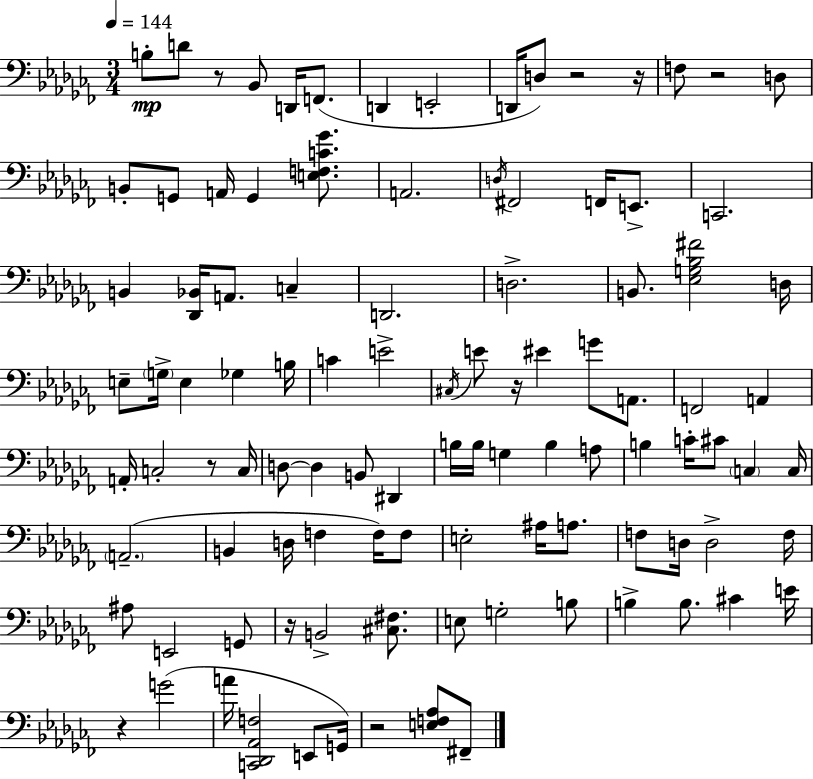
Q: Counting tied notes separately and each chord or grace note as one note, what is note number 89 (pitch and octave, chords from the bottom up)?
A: A4